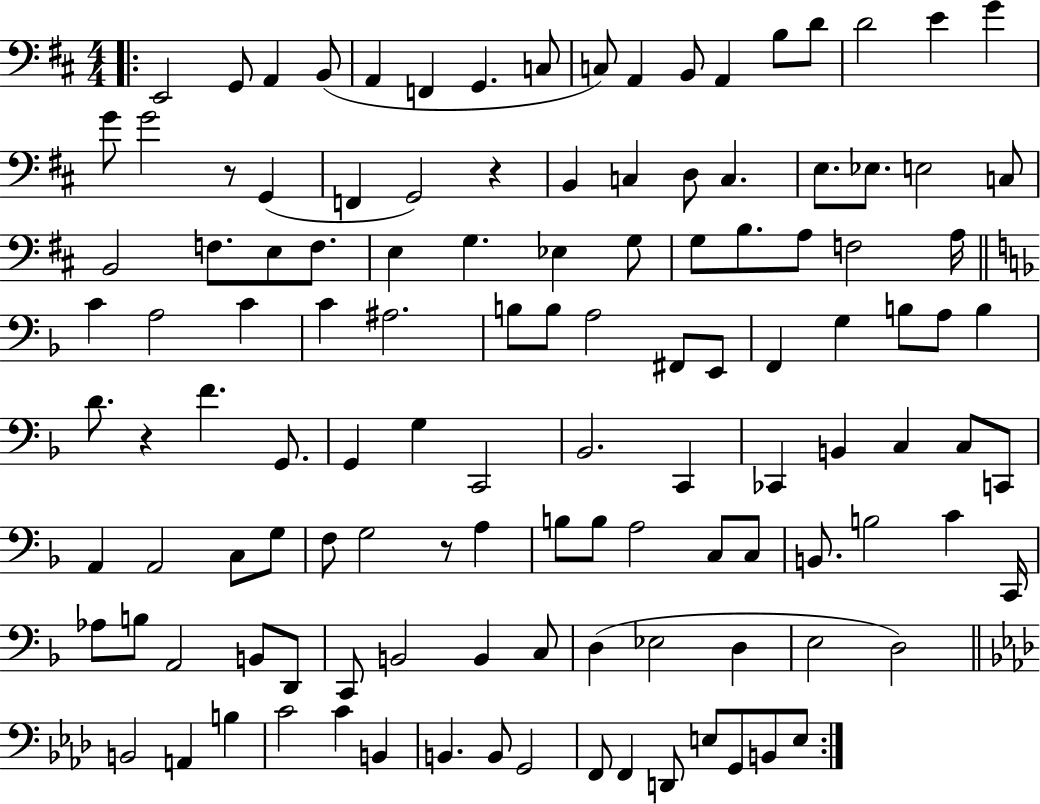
X:1
T:
M:4/4
L:1/8
K:D clef=bass
|: E,,4 G,, A,,2 (B,, | A,,2 =F,,2 G,,3 =C, | =C,) A,,2 B,, A,,2 B, D | D4 E2 G2 |
G G4 z (G,,2 | =F,,2 G,,4) z2 | B,,2 =C,2 D, =C,3 | E,3/2 _E,3/2 =E,4 =C, |
B,,4 =F,3/2 E, =F,3/2 | E,2 G,3 _E,2 G, | G, B,3/2 A, =F,4 A,/2 ||
K:F clef=bass
C2 A,4 C2 | C2 ^A,6 | =B, =B, A,4 ^F,, E,, | F,,2 G,2 =B, A, =B,2 |
D3/2 z2 F3 G,,3/2 | G,,2 G,2 C,,4 | B,,6 C,,2 | _C,,2 =B,,2 =C,2 =C, =C,, |
A,,2 A,,4 C, G, | F, G,4 z A,2 | =B, =B, A,4 C, C, | =B,,3/2 =B,4 C2 C,,/2 |
_A, =B, =A,,4 =B,, D,, | C,, =B,,4 =B,,2 C, | (D,2 _E,4 D,2 | E,4 D,4) ||
K:Ab clef=bass
=B,,4 =A,,2 =B,2 | C4 C2 =B,,2 | =B,,3 =B,, G,,4 | F,, F,,2 =D,, =E, G,, =B,, =E, :|